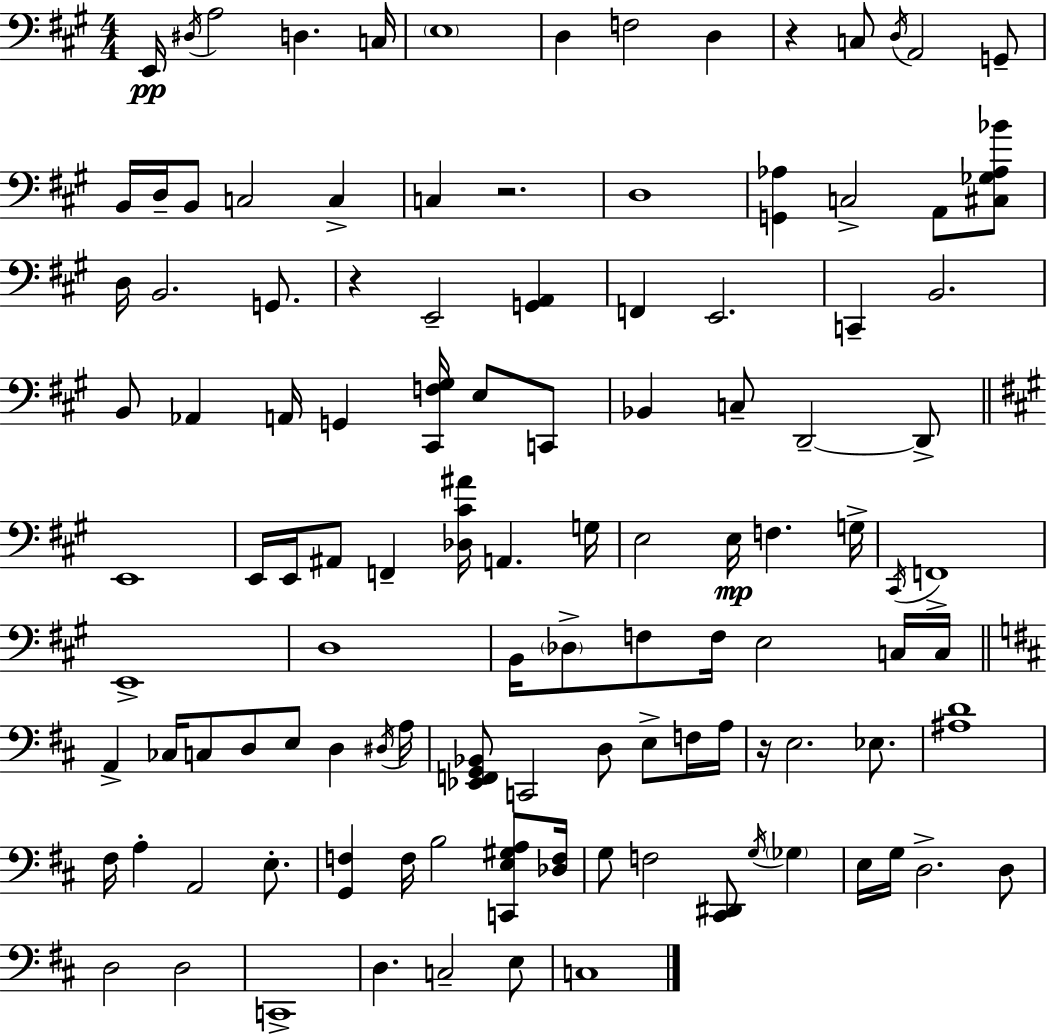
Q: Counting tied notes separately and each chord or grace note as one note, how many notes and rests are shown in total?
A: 113